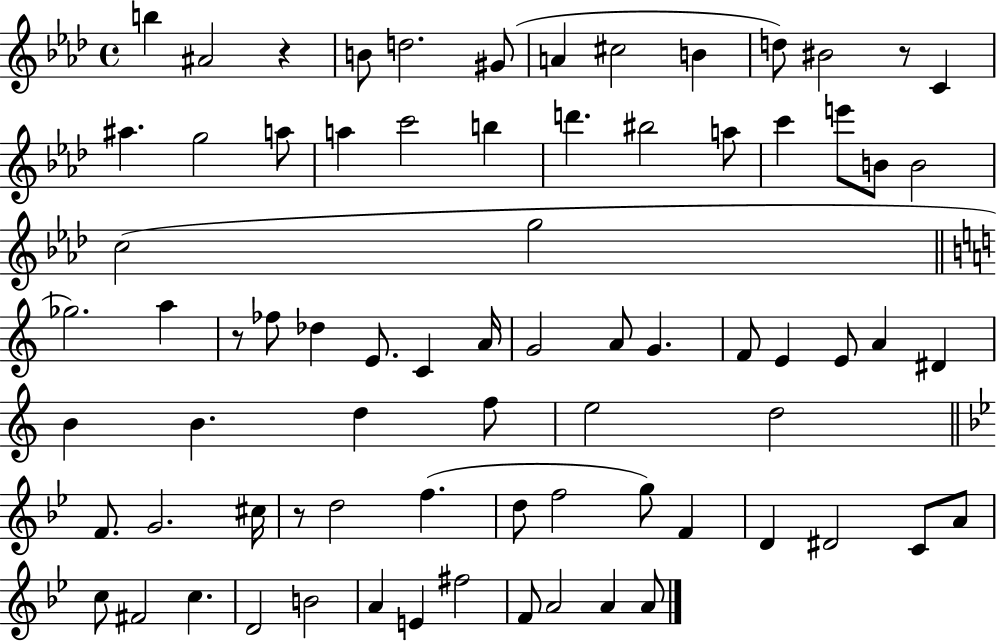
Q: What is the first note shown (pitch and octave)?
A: B5